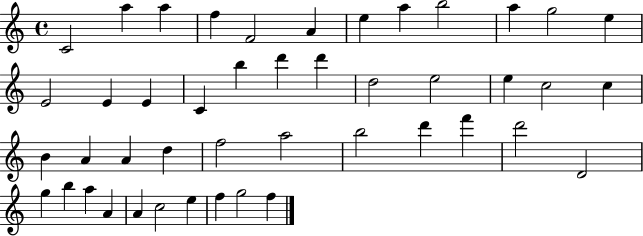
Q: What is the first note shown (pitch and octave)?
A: C4